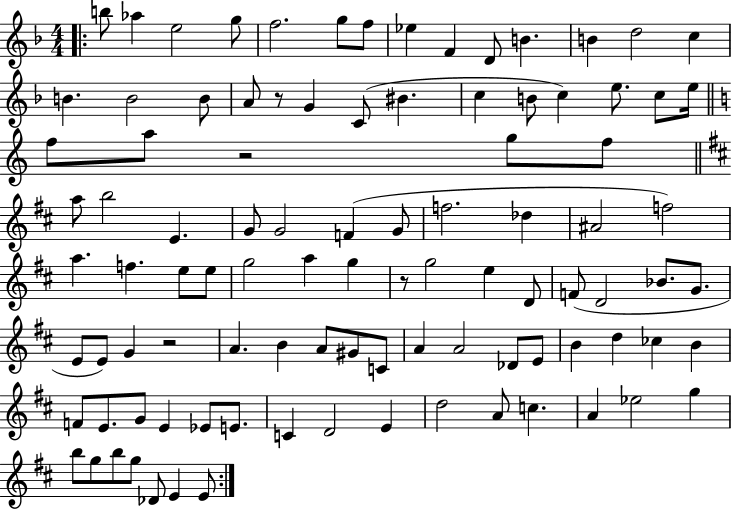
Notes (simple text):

B5/e Ab5/q E5/h G5/e F5/h. G5/e F5/e Eb5/q F4/q D4/e B4/q. B4/q D5/h C5/q B4/q. B4/h B4/e A4/e R/e G4/q C4/e B#4/q. C5/q B4/e C5/q E5/e. C5/e E5/s F5/e A5/e R/h G5/e F5/e A5/e B5/h E4/q. G4/e G4/h F4/q G4/e F5/h. Db5/q A#4/h F5/h A5/q. F5/q. E5/e E5/e G5/h A5/q G5/q R/e G5/h E5/q D4/e F4/e D4/h Bb4/e. G4/e. E4/e E4/e G4/q R/h A4/q. B4/q A4/e G#4/e C4/e A4/q A4/h Db4/e E4/e B4/q D5/q Cb5/q B4/q F4/e E4/e. G4/e E4/q Eb4/e E4/e. C4/q D4/h E4/q D5/h A4/e C5/q. A4/q Eb5/h G5/q B5/e G5/e B5/e G5/e Db4/e E4/q E4/e